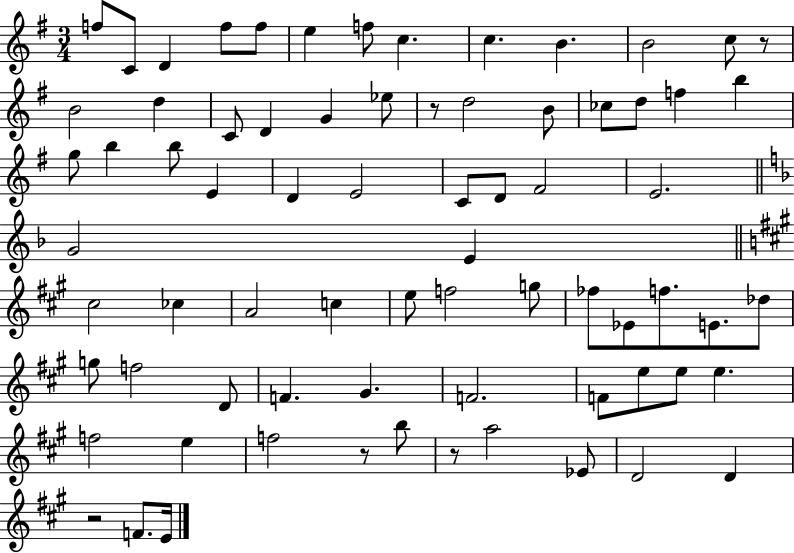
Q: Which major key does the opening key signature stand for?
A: G major